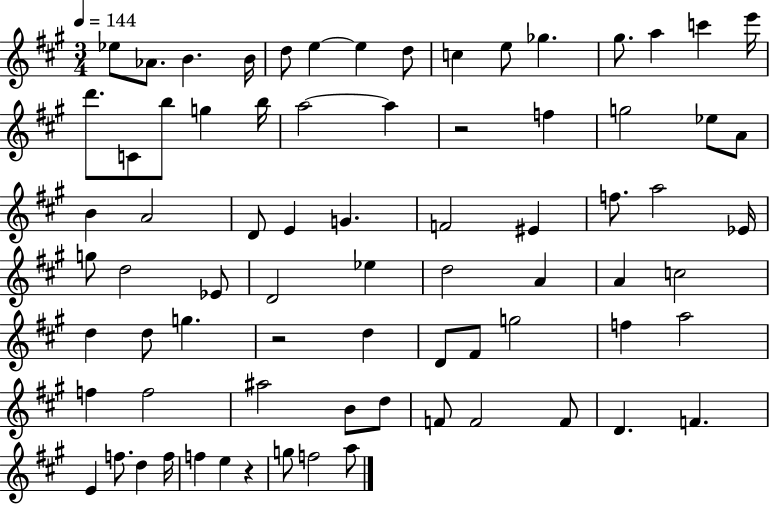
{
  \clef treble
  \numericTimeSignature
  \time 3/4
  \key a \major
  \tempo 4 = 144
  ees''8 aes'8. b'4. b'16 | d''8 e''4~ e''4 d''8 | c''4 e''8 ges''4. | gis''8. a''4 c'''4 e'''16 | \break d'''8. c'8 b''8 g''4 b''16 | a''2~ a''4 | r2 f''4 | g''2 ees''8 a'8 | \break b'4 a'2 | d'8 e'4 g'4. | f'2 eis'4 | f''8. a''2 ees'16 | \break g''8 d''2 ees'8 | d'2 ees''4 | d''2 a'4 | a'4 c''2 | \break d''4 d''8 g''4. | r2 d''4 | d'8 fis'8 g''2 | f''4 a''2 | \break f''4 f''2 | ais''2 b'8 d''8 | f'8 f'2 f'8 | d'4. f'4. | \break e'4 f''8. d''4 f''16 | f''4 e''4 r4 | g''8 f''2 a''8 | \bar "|."
}